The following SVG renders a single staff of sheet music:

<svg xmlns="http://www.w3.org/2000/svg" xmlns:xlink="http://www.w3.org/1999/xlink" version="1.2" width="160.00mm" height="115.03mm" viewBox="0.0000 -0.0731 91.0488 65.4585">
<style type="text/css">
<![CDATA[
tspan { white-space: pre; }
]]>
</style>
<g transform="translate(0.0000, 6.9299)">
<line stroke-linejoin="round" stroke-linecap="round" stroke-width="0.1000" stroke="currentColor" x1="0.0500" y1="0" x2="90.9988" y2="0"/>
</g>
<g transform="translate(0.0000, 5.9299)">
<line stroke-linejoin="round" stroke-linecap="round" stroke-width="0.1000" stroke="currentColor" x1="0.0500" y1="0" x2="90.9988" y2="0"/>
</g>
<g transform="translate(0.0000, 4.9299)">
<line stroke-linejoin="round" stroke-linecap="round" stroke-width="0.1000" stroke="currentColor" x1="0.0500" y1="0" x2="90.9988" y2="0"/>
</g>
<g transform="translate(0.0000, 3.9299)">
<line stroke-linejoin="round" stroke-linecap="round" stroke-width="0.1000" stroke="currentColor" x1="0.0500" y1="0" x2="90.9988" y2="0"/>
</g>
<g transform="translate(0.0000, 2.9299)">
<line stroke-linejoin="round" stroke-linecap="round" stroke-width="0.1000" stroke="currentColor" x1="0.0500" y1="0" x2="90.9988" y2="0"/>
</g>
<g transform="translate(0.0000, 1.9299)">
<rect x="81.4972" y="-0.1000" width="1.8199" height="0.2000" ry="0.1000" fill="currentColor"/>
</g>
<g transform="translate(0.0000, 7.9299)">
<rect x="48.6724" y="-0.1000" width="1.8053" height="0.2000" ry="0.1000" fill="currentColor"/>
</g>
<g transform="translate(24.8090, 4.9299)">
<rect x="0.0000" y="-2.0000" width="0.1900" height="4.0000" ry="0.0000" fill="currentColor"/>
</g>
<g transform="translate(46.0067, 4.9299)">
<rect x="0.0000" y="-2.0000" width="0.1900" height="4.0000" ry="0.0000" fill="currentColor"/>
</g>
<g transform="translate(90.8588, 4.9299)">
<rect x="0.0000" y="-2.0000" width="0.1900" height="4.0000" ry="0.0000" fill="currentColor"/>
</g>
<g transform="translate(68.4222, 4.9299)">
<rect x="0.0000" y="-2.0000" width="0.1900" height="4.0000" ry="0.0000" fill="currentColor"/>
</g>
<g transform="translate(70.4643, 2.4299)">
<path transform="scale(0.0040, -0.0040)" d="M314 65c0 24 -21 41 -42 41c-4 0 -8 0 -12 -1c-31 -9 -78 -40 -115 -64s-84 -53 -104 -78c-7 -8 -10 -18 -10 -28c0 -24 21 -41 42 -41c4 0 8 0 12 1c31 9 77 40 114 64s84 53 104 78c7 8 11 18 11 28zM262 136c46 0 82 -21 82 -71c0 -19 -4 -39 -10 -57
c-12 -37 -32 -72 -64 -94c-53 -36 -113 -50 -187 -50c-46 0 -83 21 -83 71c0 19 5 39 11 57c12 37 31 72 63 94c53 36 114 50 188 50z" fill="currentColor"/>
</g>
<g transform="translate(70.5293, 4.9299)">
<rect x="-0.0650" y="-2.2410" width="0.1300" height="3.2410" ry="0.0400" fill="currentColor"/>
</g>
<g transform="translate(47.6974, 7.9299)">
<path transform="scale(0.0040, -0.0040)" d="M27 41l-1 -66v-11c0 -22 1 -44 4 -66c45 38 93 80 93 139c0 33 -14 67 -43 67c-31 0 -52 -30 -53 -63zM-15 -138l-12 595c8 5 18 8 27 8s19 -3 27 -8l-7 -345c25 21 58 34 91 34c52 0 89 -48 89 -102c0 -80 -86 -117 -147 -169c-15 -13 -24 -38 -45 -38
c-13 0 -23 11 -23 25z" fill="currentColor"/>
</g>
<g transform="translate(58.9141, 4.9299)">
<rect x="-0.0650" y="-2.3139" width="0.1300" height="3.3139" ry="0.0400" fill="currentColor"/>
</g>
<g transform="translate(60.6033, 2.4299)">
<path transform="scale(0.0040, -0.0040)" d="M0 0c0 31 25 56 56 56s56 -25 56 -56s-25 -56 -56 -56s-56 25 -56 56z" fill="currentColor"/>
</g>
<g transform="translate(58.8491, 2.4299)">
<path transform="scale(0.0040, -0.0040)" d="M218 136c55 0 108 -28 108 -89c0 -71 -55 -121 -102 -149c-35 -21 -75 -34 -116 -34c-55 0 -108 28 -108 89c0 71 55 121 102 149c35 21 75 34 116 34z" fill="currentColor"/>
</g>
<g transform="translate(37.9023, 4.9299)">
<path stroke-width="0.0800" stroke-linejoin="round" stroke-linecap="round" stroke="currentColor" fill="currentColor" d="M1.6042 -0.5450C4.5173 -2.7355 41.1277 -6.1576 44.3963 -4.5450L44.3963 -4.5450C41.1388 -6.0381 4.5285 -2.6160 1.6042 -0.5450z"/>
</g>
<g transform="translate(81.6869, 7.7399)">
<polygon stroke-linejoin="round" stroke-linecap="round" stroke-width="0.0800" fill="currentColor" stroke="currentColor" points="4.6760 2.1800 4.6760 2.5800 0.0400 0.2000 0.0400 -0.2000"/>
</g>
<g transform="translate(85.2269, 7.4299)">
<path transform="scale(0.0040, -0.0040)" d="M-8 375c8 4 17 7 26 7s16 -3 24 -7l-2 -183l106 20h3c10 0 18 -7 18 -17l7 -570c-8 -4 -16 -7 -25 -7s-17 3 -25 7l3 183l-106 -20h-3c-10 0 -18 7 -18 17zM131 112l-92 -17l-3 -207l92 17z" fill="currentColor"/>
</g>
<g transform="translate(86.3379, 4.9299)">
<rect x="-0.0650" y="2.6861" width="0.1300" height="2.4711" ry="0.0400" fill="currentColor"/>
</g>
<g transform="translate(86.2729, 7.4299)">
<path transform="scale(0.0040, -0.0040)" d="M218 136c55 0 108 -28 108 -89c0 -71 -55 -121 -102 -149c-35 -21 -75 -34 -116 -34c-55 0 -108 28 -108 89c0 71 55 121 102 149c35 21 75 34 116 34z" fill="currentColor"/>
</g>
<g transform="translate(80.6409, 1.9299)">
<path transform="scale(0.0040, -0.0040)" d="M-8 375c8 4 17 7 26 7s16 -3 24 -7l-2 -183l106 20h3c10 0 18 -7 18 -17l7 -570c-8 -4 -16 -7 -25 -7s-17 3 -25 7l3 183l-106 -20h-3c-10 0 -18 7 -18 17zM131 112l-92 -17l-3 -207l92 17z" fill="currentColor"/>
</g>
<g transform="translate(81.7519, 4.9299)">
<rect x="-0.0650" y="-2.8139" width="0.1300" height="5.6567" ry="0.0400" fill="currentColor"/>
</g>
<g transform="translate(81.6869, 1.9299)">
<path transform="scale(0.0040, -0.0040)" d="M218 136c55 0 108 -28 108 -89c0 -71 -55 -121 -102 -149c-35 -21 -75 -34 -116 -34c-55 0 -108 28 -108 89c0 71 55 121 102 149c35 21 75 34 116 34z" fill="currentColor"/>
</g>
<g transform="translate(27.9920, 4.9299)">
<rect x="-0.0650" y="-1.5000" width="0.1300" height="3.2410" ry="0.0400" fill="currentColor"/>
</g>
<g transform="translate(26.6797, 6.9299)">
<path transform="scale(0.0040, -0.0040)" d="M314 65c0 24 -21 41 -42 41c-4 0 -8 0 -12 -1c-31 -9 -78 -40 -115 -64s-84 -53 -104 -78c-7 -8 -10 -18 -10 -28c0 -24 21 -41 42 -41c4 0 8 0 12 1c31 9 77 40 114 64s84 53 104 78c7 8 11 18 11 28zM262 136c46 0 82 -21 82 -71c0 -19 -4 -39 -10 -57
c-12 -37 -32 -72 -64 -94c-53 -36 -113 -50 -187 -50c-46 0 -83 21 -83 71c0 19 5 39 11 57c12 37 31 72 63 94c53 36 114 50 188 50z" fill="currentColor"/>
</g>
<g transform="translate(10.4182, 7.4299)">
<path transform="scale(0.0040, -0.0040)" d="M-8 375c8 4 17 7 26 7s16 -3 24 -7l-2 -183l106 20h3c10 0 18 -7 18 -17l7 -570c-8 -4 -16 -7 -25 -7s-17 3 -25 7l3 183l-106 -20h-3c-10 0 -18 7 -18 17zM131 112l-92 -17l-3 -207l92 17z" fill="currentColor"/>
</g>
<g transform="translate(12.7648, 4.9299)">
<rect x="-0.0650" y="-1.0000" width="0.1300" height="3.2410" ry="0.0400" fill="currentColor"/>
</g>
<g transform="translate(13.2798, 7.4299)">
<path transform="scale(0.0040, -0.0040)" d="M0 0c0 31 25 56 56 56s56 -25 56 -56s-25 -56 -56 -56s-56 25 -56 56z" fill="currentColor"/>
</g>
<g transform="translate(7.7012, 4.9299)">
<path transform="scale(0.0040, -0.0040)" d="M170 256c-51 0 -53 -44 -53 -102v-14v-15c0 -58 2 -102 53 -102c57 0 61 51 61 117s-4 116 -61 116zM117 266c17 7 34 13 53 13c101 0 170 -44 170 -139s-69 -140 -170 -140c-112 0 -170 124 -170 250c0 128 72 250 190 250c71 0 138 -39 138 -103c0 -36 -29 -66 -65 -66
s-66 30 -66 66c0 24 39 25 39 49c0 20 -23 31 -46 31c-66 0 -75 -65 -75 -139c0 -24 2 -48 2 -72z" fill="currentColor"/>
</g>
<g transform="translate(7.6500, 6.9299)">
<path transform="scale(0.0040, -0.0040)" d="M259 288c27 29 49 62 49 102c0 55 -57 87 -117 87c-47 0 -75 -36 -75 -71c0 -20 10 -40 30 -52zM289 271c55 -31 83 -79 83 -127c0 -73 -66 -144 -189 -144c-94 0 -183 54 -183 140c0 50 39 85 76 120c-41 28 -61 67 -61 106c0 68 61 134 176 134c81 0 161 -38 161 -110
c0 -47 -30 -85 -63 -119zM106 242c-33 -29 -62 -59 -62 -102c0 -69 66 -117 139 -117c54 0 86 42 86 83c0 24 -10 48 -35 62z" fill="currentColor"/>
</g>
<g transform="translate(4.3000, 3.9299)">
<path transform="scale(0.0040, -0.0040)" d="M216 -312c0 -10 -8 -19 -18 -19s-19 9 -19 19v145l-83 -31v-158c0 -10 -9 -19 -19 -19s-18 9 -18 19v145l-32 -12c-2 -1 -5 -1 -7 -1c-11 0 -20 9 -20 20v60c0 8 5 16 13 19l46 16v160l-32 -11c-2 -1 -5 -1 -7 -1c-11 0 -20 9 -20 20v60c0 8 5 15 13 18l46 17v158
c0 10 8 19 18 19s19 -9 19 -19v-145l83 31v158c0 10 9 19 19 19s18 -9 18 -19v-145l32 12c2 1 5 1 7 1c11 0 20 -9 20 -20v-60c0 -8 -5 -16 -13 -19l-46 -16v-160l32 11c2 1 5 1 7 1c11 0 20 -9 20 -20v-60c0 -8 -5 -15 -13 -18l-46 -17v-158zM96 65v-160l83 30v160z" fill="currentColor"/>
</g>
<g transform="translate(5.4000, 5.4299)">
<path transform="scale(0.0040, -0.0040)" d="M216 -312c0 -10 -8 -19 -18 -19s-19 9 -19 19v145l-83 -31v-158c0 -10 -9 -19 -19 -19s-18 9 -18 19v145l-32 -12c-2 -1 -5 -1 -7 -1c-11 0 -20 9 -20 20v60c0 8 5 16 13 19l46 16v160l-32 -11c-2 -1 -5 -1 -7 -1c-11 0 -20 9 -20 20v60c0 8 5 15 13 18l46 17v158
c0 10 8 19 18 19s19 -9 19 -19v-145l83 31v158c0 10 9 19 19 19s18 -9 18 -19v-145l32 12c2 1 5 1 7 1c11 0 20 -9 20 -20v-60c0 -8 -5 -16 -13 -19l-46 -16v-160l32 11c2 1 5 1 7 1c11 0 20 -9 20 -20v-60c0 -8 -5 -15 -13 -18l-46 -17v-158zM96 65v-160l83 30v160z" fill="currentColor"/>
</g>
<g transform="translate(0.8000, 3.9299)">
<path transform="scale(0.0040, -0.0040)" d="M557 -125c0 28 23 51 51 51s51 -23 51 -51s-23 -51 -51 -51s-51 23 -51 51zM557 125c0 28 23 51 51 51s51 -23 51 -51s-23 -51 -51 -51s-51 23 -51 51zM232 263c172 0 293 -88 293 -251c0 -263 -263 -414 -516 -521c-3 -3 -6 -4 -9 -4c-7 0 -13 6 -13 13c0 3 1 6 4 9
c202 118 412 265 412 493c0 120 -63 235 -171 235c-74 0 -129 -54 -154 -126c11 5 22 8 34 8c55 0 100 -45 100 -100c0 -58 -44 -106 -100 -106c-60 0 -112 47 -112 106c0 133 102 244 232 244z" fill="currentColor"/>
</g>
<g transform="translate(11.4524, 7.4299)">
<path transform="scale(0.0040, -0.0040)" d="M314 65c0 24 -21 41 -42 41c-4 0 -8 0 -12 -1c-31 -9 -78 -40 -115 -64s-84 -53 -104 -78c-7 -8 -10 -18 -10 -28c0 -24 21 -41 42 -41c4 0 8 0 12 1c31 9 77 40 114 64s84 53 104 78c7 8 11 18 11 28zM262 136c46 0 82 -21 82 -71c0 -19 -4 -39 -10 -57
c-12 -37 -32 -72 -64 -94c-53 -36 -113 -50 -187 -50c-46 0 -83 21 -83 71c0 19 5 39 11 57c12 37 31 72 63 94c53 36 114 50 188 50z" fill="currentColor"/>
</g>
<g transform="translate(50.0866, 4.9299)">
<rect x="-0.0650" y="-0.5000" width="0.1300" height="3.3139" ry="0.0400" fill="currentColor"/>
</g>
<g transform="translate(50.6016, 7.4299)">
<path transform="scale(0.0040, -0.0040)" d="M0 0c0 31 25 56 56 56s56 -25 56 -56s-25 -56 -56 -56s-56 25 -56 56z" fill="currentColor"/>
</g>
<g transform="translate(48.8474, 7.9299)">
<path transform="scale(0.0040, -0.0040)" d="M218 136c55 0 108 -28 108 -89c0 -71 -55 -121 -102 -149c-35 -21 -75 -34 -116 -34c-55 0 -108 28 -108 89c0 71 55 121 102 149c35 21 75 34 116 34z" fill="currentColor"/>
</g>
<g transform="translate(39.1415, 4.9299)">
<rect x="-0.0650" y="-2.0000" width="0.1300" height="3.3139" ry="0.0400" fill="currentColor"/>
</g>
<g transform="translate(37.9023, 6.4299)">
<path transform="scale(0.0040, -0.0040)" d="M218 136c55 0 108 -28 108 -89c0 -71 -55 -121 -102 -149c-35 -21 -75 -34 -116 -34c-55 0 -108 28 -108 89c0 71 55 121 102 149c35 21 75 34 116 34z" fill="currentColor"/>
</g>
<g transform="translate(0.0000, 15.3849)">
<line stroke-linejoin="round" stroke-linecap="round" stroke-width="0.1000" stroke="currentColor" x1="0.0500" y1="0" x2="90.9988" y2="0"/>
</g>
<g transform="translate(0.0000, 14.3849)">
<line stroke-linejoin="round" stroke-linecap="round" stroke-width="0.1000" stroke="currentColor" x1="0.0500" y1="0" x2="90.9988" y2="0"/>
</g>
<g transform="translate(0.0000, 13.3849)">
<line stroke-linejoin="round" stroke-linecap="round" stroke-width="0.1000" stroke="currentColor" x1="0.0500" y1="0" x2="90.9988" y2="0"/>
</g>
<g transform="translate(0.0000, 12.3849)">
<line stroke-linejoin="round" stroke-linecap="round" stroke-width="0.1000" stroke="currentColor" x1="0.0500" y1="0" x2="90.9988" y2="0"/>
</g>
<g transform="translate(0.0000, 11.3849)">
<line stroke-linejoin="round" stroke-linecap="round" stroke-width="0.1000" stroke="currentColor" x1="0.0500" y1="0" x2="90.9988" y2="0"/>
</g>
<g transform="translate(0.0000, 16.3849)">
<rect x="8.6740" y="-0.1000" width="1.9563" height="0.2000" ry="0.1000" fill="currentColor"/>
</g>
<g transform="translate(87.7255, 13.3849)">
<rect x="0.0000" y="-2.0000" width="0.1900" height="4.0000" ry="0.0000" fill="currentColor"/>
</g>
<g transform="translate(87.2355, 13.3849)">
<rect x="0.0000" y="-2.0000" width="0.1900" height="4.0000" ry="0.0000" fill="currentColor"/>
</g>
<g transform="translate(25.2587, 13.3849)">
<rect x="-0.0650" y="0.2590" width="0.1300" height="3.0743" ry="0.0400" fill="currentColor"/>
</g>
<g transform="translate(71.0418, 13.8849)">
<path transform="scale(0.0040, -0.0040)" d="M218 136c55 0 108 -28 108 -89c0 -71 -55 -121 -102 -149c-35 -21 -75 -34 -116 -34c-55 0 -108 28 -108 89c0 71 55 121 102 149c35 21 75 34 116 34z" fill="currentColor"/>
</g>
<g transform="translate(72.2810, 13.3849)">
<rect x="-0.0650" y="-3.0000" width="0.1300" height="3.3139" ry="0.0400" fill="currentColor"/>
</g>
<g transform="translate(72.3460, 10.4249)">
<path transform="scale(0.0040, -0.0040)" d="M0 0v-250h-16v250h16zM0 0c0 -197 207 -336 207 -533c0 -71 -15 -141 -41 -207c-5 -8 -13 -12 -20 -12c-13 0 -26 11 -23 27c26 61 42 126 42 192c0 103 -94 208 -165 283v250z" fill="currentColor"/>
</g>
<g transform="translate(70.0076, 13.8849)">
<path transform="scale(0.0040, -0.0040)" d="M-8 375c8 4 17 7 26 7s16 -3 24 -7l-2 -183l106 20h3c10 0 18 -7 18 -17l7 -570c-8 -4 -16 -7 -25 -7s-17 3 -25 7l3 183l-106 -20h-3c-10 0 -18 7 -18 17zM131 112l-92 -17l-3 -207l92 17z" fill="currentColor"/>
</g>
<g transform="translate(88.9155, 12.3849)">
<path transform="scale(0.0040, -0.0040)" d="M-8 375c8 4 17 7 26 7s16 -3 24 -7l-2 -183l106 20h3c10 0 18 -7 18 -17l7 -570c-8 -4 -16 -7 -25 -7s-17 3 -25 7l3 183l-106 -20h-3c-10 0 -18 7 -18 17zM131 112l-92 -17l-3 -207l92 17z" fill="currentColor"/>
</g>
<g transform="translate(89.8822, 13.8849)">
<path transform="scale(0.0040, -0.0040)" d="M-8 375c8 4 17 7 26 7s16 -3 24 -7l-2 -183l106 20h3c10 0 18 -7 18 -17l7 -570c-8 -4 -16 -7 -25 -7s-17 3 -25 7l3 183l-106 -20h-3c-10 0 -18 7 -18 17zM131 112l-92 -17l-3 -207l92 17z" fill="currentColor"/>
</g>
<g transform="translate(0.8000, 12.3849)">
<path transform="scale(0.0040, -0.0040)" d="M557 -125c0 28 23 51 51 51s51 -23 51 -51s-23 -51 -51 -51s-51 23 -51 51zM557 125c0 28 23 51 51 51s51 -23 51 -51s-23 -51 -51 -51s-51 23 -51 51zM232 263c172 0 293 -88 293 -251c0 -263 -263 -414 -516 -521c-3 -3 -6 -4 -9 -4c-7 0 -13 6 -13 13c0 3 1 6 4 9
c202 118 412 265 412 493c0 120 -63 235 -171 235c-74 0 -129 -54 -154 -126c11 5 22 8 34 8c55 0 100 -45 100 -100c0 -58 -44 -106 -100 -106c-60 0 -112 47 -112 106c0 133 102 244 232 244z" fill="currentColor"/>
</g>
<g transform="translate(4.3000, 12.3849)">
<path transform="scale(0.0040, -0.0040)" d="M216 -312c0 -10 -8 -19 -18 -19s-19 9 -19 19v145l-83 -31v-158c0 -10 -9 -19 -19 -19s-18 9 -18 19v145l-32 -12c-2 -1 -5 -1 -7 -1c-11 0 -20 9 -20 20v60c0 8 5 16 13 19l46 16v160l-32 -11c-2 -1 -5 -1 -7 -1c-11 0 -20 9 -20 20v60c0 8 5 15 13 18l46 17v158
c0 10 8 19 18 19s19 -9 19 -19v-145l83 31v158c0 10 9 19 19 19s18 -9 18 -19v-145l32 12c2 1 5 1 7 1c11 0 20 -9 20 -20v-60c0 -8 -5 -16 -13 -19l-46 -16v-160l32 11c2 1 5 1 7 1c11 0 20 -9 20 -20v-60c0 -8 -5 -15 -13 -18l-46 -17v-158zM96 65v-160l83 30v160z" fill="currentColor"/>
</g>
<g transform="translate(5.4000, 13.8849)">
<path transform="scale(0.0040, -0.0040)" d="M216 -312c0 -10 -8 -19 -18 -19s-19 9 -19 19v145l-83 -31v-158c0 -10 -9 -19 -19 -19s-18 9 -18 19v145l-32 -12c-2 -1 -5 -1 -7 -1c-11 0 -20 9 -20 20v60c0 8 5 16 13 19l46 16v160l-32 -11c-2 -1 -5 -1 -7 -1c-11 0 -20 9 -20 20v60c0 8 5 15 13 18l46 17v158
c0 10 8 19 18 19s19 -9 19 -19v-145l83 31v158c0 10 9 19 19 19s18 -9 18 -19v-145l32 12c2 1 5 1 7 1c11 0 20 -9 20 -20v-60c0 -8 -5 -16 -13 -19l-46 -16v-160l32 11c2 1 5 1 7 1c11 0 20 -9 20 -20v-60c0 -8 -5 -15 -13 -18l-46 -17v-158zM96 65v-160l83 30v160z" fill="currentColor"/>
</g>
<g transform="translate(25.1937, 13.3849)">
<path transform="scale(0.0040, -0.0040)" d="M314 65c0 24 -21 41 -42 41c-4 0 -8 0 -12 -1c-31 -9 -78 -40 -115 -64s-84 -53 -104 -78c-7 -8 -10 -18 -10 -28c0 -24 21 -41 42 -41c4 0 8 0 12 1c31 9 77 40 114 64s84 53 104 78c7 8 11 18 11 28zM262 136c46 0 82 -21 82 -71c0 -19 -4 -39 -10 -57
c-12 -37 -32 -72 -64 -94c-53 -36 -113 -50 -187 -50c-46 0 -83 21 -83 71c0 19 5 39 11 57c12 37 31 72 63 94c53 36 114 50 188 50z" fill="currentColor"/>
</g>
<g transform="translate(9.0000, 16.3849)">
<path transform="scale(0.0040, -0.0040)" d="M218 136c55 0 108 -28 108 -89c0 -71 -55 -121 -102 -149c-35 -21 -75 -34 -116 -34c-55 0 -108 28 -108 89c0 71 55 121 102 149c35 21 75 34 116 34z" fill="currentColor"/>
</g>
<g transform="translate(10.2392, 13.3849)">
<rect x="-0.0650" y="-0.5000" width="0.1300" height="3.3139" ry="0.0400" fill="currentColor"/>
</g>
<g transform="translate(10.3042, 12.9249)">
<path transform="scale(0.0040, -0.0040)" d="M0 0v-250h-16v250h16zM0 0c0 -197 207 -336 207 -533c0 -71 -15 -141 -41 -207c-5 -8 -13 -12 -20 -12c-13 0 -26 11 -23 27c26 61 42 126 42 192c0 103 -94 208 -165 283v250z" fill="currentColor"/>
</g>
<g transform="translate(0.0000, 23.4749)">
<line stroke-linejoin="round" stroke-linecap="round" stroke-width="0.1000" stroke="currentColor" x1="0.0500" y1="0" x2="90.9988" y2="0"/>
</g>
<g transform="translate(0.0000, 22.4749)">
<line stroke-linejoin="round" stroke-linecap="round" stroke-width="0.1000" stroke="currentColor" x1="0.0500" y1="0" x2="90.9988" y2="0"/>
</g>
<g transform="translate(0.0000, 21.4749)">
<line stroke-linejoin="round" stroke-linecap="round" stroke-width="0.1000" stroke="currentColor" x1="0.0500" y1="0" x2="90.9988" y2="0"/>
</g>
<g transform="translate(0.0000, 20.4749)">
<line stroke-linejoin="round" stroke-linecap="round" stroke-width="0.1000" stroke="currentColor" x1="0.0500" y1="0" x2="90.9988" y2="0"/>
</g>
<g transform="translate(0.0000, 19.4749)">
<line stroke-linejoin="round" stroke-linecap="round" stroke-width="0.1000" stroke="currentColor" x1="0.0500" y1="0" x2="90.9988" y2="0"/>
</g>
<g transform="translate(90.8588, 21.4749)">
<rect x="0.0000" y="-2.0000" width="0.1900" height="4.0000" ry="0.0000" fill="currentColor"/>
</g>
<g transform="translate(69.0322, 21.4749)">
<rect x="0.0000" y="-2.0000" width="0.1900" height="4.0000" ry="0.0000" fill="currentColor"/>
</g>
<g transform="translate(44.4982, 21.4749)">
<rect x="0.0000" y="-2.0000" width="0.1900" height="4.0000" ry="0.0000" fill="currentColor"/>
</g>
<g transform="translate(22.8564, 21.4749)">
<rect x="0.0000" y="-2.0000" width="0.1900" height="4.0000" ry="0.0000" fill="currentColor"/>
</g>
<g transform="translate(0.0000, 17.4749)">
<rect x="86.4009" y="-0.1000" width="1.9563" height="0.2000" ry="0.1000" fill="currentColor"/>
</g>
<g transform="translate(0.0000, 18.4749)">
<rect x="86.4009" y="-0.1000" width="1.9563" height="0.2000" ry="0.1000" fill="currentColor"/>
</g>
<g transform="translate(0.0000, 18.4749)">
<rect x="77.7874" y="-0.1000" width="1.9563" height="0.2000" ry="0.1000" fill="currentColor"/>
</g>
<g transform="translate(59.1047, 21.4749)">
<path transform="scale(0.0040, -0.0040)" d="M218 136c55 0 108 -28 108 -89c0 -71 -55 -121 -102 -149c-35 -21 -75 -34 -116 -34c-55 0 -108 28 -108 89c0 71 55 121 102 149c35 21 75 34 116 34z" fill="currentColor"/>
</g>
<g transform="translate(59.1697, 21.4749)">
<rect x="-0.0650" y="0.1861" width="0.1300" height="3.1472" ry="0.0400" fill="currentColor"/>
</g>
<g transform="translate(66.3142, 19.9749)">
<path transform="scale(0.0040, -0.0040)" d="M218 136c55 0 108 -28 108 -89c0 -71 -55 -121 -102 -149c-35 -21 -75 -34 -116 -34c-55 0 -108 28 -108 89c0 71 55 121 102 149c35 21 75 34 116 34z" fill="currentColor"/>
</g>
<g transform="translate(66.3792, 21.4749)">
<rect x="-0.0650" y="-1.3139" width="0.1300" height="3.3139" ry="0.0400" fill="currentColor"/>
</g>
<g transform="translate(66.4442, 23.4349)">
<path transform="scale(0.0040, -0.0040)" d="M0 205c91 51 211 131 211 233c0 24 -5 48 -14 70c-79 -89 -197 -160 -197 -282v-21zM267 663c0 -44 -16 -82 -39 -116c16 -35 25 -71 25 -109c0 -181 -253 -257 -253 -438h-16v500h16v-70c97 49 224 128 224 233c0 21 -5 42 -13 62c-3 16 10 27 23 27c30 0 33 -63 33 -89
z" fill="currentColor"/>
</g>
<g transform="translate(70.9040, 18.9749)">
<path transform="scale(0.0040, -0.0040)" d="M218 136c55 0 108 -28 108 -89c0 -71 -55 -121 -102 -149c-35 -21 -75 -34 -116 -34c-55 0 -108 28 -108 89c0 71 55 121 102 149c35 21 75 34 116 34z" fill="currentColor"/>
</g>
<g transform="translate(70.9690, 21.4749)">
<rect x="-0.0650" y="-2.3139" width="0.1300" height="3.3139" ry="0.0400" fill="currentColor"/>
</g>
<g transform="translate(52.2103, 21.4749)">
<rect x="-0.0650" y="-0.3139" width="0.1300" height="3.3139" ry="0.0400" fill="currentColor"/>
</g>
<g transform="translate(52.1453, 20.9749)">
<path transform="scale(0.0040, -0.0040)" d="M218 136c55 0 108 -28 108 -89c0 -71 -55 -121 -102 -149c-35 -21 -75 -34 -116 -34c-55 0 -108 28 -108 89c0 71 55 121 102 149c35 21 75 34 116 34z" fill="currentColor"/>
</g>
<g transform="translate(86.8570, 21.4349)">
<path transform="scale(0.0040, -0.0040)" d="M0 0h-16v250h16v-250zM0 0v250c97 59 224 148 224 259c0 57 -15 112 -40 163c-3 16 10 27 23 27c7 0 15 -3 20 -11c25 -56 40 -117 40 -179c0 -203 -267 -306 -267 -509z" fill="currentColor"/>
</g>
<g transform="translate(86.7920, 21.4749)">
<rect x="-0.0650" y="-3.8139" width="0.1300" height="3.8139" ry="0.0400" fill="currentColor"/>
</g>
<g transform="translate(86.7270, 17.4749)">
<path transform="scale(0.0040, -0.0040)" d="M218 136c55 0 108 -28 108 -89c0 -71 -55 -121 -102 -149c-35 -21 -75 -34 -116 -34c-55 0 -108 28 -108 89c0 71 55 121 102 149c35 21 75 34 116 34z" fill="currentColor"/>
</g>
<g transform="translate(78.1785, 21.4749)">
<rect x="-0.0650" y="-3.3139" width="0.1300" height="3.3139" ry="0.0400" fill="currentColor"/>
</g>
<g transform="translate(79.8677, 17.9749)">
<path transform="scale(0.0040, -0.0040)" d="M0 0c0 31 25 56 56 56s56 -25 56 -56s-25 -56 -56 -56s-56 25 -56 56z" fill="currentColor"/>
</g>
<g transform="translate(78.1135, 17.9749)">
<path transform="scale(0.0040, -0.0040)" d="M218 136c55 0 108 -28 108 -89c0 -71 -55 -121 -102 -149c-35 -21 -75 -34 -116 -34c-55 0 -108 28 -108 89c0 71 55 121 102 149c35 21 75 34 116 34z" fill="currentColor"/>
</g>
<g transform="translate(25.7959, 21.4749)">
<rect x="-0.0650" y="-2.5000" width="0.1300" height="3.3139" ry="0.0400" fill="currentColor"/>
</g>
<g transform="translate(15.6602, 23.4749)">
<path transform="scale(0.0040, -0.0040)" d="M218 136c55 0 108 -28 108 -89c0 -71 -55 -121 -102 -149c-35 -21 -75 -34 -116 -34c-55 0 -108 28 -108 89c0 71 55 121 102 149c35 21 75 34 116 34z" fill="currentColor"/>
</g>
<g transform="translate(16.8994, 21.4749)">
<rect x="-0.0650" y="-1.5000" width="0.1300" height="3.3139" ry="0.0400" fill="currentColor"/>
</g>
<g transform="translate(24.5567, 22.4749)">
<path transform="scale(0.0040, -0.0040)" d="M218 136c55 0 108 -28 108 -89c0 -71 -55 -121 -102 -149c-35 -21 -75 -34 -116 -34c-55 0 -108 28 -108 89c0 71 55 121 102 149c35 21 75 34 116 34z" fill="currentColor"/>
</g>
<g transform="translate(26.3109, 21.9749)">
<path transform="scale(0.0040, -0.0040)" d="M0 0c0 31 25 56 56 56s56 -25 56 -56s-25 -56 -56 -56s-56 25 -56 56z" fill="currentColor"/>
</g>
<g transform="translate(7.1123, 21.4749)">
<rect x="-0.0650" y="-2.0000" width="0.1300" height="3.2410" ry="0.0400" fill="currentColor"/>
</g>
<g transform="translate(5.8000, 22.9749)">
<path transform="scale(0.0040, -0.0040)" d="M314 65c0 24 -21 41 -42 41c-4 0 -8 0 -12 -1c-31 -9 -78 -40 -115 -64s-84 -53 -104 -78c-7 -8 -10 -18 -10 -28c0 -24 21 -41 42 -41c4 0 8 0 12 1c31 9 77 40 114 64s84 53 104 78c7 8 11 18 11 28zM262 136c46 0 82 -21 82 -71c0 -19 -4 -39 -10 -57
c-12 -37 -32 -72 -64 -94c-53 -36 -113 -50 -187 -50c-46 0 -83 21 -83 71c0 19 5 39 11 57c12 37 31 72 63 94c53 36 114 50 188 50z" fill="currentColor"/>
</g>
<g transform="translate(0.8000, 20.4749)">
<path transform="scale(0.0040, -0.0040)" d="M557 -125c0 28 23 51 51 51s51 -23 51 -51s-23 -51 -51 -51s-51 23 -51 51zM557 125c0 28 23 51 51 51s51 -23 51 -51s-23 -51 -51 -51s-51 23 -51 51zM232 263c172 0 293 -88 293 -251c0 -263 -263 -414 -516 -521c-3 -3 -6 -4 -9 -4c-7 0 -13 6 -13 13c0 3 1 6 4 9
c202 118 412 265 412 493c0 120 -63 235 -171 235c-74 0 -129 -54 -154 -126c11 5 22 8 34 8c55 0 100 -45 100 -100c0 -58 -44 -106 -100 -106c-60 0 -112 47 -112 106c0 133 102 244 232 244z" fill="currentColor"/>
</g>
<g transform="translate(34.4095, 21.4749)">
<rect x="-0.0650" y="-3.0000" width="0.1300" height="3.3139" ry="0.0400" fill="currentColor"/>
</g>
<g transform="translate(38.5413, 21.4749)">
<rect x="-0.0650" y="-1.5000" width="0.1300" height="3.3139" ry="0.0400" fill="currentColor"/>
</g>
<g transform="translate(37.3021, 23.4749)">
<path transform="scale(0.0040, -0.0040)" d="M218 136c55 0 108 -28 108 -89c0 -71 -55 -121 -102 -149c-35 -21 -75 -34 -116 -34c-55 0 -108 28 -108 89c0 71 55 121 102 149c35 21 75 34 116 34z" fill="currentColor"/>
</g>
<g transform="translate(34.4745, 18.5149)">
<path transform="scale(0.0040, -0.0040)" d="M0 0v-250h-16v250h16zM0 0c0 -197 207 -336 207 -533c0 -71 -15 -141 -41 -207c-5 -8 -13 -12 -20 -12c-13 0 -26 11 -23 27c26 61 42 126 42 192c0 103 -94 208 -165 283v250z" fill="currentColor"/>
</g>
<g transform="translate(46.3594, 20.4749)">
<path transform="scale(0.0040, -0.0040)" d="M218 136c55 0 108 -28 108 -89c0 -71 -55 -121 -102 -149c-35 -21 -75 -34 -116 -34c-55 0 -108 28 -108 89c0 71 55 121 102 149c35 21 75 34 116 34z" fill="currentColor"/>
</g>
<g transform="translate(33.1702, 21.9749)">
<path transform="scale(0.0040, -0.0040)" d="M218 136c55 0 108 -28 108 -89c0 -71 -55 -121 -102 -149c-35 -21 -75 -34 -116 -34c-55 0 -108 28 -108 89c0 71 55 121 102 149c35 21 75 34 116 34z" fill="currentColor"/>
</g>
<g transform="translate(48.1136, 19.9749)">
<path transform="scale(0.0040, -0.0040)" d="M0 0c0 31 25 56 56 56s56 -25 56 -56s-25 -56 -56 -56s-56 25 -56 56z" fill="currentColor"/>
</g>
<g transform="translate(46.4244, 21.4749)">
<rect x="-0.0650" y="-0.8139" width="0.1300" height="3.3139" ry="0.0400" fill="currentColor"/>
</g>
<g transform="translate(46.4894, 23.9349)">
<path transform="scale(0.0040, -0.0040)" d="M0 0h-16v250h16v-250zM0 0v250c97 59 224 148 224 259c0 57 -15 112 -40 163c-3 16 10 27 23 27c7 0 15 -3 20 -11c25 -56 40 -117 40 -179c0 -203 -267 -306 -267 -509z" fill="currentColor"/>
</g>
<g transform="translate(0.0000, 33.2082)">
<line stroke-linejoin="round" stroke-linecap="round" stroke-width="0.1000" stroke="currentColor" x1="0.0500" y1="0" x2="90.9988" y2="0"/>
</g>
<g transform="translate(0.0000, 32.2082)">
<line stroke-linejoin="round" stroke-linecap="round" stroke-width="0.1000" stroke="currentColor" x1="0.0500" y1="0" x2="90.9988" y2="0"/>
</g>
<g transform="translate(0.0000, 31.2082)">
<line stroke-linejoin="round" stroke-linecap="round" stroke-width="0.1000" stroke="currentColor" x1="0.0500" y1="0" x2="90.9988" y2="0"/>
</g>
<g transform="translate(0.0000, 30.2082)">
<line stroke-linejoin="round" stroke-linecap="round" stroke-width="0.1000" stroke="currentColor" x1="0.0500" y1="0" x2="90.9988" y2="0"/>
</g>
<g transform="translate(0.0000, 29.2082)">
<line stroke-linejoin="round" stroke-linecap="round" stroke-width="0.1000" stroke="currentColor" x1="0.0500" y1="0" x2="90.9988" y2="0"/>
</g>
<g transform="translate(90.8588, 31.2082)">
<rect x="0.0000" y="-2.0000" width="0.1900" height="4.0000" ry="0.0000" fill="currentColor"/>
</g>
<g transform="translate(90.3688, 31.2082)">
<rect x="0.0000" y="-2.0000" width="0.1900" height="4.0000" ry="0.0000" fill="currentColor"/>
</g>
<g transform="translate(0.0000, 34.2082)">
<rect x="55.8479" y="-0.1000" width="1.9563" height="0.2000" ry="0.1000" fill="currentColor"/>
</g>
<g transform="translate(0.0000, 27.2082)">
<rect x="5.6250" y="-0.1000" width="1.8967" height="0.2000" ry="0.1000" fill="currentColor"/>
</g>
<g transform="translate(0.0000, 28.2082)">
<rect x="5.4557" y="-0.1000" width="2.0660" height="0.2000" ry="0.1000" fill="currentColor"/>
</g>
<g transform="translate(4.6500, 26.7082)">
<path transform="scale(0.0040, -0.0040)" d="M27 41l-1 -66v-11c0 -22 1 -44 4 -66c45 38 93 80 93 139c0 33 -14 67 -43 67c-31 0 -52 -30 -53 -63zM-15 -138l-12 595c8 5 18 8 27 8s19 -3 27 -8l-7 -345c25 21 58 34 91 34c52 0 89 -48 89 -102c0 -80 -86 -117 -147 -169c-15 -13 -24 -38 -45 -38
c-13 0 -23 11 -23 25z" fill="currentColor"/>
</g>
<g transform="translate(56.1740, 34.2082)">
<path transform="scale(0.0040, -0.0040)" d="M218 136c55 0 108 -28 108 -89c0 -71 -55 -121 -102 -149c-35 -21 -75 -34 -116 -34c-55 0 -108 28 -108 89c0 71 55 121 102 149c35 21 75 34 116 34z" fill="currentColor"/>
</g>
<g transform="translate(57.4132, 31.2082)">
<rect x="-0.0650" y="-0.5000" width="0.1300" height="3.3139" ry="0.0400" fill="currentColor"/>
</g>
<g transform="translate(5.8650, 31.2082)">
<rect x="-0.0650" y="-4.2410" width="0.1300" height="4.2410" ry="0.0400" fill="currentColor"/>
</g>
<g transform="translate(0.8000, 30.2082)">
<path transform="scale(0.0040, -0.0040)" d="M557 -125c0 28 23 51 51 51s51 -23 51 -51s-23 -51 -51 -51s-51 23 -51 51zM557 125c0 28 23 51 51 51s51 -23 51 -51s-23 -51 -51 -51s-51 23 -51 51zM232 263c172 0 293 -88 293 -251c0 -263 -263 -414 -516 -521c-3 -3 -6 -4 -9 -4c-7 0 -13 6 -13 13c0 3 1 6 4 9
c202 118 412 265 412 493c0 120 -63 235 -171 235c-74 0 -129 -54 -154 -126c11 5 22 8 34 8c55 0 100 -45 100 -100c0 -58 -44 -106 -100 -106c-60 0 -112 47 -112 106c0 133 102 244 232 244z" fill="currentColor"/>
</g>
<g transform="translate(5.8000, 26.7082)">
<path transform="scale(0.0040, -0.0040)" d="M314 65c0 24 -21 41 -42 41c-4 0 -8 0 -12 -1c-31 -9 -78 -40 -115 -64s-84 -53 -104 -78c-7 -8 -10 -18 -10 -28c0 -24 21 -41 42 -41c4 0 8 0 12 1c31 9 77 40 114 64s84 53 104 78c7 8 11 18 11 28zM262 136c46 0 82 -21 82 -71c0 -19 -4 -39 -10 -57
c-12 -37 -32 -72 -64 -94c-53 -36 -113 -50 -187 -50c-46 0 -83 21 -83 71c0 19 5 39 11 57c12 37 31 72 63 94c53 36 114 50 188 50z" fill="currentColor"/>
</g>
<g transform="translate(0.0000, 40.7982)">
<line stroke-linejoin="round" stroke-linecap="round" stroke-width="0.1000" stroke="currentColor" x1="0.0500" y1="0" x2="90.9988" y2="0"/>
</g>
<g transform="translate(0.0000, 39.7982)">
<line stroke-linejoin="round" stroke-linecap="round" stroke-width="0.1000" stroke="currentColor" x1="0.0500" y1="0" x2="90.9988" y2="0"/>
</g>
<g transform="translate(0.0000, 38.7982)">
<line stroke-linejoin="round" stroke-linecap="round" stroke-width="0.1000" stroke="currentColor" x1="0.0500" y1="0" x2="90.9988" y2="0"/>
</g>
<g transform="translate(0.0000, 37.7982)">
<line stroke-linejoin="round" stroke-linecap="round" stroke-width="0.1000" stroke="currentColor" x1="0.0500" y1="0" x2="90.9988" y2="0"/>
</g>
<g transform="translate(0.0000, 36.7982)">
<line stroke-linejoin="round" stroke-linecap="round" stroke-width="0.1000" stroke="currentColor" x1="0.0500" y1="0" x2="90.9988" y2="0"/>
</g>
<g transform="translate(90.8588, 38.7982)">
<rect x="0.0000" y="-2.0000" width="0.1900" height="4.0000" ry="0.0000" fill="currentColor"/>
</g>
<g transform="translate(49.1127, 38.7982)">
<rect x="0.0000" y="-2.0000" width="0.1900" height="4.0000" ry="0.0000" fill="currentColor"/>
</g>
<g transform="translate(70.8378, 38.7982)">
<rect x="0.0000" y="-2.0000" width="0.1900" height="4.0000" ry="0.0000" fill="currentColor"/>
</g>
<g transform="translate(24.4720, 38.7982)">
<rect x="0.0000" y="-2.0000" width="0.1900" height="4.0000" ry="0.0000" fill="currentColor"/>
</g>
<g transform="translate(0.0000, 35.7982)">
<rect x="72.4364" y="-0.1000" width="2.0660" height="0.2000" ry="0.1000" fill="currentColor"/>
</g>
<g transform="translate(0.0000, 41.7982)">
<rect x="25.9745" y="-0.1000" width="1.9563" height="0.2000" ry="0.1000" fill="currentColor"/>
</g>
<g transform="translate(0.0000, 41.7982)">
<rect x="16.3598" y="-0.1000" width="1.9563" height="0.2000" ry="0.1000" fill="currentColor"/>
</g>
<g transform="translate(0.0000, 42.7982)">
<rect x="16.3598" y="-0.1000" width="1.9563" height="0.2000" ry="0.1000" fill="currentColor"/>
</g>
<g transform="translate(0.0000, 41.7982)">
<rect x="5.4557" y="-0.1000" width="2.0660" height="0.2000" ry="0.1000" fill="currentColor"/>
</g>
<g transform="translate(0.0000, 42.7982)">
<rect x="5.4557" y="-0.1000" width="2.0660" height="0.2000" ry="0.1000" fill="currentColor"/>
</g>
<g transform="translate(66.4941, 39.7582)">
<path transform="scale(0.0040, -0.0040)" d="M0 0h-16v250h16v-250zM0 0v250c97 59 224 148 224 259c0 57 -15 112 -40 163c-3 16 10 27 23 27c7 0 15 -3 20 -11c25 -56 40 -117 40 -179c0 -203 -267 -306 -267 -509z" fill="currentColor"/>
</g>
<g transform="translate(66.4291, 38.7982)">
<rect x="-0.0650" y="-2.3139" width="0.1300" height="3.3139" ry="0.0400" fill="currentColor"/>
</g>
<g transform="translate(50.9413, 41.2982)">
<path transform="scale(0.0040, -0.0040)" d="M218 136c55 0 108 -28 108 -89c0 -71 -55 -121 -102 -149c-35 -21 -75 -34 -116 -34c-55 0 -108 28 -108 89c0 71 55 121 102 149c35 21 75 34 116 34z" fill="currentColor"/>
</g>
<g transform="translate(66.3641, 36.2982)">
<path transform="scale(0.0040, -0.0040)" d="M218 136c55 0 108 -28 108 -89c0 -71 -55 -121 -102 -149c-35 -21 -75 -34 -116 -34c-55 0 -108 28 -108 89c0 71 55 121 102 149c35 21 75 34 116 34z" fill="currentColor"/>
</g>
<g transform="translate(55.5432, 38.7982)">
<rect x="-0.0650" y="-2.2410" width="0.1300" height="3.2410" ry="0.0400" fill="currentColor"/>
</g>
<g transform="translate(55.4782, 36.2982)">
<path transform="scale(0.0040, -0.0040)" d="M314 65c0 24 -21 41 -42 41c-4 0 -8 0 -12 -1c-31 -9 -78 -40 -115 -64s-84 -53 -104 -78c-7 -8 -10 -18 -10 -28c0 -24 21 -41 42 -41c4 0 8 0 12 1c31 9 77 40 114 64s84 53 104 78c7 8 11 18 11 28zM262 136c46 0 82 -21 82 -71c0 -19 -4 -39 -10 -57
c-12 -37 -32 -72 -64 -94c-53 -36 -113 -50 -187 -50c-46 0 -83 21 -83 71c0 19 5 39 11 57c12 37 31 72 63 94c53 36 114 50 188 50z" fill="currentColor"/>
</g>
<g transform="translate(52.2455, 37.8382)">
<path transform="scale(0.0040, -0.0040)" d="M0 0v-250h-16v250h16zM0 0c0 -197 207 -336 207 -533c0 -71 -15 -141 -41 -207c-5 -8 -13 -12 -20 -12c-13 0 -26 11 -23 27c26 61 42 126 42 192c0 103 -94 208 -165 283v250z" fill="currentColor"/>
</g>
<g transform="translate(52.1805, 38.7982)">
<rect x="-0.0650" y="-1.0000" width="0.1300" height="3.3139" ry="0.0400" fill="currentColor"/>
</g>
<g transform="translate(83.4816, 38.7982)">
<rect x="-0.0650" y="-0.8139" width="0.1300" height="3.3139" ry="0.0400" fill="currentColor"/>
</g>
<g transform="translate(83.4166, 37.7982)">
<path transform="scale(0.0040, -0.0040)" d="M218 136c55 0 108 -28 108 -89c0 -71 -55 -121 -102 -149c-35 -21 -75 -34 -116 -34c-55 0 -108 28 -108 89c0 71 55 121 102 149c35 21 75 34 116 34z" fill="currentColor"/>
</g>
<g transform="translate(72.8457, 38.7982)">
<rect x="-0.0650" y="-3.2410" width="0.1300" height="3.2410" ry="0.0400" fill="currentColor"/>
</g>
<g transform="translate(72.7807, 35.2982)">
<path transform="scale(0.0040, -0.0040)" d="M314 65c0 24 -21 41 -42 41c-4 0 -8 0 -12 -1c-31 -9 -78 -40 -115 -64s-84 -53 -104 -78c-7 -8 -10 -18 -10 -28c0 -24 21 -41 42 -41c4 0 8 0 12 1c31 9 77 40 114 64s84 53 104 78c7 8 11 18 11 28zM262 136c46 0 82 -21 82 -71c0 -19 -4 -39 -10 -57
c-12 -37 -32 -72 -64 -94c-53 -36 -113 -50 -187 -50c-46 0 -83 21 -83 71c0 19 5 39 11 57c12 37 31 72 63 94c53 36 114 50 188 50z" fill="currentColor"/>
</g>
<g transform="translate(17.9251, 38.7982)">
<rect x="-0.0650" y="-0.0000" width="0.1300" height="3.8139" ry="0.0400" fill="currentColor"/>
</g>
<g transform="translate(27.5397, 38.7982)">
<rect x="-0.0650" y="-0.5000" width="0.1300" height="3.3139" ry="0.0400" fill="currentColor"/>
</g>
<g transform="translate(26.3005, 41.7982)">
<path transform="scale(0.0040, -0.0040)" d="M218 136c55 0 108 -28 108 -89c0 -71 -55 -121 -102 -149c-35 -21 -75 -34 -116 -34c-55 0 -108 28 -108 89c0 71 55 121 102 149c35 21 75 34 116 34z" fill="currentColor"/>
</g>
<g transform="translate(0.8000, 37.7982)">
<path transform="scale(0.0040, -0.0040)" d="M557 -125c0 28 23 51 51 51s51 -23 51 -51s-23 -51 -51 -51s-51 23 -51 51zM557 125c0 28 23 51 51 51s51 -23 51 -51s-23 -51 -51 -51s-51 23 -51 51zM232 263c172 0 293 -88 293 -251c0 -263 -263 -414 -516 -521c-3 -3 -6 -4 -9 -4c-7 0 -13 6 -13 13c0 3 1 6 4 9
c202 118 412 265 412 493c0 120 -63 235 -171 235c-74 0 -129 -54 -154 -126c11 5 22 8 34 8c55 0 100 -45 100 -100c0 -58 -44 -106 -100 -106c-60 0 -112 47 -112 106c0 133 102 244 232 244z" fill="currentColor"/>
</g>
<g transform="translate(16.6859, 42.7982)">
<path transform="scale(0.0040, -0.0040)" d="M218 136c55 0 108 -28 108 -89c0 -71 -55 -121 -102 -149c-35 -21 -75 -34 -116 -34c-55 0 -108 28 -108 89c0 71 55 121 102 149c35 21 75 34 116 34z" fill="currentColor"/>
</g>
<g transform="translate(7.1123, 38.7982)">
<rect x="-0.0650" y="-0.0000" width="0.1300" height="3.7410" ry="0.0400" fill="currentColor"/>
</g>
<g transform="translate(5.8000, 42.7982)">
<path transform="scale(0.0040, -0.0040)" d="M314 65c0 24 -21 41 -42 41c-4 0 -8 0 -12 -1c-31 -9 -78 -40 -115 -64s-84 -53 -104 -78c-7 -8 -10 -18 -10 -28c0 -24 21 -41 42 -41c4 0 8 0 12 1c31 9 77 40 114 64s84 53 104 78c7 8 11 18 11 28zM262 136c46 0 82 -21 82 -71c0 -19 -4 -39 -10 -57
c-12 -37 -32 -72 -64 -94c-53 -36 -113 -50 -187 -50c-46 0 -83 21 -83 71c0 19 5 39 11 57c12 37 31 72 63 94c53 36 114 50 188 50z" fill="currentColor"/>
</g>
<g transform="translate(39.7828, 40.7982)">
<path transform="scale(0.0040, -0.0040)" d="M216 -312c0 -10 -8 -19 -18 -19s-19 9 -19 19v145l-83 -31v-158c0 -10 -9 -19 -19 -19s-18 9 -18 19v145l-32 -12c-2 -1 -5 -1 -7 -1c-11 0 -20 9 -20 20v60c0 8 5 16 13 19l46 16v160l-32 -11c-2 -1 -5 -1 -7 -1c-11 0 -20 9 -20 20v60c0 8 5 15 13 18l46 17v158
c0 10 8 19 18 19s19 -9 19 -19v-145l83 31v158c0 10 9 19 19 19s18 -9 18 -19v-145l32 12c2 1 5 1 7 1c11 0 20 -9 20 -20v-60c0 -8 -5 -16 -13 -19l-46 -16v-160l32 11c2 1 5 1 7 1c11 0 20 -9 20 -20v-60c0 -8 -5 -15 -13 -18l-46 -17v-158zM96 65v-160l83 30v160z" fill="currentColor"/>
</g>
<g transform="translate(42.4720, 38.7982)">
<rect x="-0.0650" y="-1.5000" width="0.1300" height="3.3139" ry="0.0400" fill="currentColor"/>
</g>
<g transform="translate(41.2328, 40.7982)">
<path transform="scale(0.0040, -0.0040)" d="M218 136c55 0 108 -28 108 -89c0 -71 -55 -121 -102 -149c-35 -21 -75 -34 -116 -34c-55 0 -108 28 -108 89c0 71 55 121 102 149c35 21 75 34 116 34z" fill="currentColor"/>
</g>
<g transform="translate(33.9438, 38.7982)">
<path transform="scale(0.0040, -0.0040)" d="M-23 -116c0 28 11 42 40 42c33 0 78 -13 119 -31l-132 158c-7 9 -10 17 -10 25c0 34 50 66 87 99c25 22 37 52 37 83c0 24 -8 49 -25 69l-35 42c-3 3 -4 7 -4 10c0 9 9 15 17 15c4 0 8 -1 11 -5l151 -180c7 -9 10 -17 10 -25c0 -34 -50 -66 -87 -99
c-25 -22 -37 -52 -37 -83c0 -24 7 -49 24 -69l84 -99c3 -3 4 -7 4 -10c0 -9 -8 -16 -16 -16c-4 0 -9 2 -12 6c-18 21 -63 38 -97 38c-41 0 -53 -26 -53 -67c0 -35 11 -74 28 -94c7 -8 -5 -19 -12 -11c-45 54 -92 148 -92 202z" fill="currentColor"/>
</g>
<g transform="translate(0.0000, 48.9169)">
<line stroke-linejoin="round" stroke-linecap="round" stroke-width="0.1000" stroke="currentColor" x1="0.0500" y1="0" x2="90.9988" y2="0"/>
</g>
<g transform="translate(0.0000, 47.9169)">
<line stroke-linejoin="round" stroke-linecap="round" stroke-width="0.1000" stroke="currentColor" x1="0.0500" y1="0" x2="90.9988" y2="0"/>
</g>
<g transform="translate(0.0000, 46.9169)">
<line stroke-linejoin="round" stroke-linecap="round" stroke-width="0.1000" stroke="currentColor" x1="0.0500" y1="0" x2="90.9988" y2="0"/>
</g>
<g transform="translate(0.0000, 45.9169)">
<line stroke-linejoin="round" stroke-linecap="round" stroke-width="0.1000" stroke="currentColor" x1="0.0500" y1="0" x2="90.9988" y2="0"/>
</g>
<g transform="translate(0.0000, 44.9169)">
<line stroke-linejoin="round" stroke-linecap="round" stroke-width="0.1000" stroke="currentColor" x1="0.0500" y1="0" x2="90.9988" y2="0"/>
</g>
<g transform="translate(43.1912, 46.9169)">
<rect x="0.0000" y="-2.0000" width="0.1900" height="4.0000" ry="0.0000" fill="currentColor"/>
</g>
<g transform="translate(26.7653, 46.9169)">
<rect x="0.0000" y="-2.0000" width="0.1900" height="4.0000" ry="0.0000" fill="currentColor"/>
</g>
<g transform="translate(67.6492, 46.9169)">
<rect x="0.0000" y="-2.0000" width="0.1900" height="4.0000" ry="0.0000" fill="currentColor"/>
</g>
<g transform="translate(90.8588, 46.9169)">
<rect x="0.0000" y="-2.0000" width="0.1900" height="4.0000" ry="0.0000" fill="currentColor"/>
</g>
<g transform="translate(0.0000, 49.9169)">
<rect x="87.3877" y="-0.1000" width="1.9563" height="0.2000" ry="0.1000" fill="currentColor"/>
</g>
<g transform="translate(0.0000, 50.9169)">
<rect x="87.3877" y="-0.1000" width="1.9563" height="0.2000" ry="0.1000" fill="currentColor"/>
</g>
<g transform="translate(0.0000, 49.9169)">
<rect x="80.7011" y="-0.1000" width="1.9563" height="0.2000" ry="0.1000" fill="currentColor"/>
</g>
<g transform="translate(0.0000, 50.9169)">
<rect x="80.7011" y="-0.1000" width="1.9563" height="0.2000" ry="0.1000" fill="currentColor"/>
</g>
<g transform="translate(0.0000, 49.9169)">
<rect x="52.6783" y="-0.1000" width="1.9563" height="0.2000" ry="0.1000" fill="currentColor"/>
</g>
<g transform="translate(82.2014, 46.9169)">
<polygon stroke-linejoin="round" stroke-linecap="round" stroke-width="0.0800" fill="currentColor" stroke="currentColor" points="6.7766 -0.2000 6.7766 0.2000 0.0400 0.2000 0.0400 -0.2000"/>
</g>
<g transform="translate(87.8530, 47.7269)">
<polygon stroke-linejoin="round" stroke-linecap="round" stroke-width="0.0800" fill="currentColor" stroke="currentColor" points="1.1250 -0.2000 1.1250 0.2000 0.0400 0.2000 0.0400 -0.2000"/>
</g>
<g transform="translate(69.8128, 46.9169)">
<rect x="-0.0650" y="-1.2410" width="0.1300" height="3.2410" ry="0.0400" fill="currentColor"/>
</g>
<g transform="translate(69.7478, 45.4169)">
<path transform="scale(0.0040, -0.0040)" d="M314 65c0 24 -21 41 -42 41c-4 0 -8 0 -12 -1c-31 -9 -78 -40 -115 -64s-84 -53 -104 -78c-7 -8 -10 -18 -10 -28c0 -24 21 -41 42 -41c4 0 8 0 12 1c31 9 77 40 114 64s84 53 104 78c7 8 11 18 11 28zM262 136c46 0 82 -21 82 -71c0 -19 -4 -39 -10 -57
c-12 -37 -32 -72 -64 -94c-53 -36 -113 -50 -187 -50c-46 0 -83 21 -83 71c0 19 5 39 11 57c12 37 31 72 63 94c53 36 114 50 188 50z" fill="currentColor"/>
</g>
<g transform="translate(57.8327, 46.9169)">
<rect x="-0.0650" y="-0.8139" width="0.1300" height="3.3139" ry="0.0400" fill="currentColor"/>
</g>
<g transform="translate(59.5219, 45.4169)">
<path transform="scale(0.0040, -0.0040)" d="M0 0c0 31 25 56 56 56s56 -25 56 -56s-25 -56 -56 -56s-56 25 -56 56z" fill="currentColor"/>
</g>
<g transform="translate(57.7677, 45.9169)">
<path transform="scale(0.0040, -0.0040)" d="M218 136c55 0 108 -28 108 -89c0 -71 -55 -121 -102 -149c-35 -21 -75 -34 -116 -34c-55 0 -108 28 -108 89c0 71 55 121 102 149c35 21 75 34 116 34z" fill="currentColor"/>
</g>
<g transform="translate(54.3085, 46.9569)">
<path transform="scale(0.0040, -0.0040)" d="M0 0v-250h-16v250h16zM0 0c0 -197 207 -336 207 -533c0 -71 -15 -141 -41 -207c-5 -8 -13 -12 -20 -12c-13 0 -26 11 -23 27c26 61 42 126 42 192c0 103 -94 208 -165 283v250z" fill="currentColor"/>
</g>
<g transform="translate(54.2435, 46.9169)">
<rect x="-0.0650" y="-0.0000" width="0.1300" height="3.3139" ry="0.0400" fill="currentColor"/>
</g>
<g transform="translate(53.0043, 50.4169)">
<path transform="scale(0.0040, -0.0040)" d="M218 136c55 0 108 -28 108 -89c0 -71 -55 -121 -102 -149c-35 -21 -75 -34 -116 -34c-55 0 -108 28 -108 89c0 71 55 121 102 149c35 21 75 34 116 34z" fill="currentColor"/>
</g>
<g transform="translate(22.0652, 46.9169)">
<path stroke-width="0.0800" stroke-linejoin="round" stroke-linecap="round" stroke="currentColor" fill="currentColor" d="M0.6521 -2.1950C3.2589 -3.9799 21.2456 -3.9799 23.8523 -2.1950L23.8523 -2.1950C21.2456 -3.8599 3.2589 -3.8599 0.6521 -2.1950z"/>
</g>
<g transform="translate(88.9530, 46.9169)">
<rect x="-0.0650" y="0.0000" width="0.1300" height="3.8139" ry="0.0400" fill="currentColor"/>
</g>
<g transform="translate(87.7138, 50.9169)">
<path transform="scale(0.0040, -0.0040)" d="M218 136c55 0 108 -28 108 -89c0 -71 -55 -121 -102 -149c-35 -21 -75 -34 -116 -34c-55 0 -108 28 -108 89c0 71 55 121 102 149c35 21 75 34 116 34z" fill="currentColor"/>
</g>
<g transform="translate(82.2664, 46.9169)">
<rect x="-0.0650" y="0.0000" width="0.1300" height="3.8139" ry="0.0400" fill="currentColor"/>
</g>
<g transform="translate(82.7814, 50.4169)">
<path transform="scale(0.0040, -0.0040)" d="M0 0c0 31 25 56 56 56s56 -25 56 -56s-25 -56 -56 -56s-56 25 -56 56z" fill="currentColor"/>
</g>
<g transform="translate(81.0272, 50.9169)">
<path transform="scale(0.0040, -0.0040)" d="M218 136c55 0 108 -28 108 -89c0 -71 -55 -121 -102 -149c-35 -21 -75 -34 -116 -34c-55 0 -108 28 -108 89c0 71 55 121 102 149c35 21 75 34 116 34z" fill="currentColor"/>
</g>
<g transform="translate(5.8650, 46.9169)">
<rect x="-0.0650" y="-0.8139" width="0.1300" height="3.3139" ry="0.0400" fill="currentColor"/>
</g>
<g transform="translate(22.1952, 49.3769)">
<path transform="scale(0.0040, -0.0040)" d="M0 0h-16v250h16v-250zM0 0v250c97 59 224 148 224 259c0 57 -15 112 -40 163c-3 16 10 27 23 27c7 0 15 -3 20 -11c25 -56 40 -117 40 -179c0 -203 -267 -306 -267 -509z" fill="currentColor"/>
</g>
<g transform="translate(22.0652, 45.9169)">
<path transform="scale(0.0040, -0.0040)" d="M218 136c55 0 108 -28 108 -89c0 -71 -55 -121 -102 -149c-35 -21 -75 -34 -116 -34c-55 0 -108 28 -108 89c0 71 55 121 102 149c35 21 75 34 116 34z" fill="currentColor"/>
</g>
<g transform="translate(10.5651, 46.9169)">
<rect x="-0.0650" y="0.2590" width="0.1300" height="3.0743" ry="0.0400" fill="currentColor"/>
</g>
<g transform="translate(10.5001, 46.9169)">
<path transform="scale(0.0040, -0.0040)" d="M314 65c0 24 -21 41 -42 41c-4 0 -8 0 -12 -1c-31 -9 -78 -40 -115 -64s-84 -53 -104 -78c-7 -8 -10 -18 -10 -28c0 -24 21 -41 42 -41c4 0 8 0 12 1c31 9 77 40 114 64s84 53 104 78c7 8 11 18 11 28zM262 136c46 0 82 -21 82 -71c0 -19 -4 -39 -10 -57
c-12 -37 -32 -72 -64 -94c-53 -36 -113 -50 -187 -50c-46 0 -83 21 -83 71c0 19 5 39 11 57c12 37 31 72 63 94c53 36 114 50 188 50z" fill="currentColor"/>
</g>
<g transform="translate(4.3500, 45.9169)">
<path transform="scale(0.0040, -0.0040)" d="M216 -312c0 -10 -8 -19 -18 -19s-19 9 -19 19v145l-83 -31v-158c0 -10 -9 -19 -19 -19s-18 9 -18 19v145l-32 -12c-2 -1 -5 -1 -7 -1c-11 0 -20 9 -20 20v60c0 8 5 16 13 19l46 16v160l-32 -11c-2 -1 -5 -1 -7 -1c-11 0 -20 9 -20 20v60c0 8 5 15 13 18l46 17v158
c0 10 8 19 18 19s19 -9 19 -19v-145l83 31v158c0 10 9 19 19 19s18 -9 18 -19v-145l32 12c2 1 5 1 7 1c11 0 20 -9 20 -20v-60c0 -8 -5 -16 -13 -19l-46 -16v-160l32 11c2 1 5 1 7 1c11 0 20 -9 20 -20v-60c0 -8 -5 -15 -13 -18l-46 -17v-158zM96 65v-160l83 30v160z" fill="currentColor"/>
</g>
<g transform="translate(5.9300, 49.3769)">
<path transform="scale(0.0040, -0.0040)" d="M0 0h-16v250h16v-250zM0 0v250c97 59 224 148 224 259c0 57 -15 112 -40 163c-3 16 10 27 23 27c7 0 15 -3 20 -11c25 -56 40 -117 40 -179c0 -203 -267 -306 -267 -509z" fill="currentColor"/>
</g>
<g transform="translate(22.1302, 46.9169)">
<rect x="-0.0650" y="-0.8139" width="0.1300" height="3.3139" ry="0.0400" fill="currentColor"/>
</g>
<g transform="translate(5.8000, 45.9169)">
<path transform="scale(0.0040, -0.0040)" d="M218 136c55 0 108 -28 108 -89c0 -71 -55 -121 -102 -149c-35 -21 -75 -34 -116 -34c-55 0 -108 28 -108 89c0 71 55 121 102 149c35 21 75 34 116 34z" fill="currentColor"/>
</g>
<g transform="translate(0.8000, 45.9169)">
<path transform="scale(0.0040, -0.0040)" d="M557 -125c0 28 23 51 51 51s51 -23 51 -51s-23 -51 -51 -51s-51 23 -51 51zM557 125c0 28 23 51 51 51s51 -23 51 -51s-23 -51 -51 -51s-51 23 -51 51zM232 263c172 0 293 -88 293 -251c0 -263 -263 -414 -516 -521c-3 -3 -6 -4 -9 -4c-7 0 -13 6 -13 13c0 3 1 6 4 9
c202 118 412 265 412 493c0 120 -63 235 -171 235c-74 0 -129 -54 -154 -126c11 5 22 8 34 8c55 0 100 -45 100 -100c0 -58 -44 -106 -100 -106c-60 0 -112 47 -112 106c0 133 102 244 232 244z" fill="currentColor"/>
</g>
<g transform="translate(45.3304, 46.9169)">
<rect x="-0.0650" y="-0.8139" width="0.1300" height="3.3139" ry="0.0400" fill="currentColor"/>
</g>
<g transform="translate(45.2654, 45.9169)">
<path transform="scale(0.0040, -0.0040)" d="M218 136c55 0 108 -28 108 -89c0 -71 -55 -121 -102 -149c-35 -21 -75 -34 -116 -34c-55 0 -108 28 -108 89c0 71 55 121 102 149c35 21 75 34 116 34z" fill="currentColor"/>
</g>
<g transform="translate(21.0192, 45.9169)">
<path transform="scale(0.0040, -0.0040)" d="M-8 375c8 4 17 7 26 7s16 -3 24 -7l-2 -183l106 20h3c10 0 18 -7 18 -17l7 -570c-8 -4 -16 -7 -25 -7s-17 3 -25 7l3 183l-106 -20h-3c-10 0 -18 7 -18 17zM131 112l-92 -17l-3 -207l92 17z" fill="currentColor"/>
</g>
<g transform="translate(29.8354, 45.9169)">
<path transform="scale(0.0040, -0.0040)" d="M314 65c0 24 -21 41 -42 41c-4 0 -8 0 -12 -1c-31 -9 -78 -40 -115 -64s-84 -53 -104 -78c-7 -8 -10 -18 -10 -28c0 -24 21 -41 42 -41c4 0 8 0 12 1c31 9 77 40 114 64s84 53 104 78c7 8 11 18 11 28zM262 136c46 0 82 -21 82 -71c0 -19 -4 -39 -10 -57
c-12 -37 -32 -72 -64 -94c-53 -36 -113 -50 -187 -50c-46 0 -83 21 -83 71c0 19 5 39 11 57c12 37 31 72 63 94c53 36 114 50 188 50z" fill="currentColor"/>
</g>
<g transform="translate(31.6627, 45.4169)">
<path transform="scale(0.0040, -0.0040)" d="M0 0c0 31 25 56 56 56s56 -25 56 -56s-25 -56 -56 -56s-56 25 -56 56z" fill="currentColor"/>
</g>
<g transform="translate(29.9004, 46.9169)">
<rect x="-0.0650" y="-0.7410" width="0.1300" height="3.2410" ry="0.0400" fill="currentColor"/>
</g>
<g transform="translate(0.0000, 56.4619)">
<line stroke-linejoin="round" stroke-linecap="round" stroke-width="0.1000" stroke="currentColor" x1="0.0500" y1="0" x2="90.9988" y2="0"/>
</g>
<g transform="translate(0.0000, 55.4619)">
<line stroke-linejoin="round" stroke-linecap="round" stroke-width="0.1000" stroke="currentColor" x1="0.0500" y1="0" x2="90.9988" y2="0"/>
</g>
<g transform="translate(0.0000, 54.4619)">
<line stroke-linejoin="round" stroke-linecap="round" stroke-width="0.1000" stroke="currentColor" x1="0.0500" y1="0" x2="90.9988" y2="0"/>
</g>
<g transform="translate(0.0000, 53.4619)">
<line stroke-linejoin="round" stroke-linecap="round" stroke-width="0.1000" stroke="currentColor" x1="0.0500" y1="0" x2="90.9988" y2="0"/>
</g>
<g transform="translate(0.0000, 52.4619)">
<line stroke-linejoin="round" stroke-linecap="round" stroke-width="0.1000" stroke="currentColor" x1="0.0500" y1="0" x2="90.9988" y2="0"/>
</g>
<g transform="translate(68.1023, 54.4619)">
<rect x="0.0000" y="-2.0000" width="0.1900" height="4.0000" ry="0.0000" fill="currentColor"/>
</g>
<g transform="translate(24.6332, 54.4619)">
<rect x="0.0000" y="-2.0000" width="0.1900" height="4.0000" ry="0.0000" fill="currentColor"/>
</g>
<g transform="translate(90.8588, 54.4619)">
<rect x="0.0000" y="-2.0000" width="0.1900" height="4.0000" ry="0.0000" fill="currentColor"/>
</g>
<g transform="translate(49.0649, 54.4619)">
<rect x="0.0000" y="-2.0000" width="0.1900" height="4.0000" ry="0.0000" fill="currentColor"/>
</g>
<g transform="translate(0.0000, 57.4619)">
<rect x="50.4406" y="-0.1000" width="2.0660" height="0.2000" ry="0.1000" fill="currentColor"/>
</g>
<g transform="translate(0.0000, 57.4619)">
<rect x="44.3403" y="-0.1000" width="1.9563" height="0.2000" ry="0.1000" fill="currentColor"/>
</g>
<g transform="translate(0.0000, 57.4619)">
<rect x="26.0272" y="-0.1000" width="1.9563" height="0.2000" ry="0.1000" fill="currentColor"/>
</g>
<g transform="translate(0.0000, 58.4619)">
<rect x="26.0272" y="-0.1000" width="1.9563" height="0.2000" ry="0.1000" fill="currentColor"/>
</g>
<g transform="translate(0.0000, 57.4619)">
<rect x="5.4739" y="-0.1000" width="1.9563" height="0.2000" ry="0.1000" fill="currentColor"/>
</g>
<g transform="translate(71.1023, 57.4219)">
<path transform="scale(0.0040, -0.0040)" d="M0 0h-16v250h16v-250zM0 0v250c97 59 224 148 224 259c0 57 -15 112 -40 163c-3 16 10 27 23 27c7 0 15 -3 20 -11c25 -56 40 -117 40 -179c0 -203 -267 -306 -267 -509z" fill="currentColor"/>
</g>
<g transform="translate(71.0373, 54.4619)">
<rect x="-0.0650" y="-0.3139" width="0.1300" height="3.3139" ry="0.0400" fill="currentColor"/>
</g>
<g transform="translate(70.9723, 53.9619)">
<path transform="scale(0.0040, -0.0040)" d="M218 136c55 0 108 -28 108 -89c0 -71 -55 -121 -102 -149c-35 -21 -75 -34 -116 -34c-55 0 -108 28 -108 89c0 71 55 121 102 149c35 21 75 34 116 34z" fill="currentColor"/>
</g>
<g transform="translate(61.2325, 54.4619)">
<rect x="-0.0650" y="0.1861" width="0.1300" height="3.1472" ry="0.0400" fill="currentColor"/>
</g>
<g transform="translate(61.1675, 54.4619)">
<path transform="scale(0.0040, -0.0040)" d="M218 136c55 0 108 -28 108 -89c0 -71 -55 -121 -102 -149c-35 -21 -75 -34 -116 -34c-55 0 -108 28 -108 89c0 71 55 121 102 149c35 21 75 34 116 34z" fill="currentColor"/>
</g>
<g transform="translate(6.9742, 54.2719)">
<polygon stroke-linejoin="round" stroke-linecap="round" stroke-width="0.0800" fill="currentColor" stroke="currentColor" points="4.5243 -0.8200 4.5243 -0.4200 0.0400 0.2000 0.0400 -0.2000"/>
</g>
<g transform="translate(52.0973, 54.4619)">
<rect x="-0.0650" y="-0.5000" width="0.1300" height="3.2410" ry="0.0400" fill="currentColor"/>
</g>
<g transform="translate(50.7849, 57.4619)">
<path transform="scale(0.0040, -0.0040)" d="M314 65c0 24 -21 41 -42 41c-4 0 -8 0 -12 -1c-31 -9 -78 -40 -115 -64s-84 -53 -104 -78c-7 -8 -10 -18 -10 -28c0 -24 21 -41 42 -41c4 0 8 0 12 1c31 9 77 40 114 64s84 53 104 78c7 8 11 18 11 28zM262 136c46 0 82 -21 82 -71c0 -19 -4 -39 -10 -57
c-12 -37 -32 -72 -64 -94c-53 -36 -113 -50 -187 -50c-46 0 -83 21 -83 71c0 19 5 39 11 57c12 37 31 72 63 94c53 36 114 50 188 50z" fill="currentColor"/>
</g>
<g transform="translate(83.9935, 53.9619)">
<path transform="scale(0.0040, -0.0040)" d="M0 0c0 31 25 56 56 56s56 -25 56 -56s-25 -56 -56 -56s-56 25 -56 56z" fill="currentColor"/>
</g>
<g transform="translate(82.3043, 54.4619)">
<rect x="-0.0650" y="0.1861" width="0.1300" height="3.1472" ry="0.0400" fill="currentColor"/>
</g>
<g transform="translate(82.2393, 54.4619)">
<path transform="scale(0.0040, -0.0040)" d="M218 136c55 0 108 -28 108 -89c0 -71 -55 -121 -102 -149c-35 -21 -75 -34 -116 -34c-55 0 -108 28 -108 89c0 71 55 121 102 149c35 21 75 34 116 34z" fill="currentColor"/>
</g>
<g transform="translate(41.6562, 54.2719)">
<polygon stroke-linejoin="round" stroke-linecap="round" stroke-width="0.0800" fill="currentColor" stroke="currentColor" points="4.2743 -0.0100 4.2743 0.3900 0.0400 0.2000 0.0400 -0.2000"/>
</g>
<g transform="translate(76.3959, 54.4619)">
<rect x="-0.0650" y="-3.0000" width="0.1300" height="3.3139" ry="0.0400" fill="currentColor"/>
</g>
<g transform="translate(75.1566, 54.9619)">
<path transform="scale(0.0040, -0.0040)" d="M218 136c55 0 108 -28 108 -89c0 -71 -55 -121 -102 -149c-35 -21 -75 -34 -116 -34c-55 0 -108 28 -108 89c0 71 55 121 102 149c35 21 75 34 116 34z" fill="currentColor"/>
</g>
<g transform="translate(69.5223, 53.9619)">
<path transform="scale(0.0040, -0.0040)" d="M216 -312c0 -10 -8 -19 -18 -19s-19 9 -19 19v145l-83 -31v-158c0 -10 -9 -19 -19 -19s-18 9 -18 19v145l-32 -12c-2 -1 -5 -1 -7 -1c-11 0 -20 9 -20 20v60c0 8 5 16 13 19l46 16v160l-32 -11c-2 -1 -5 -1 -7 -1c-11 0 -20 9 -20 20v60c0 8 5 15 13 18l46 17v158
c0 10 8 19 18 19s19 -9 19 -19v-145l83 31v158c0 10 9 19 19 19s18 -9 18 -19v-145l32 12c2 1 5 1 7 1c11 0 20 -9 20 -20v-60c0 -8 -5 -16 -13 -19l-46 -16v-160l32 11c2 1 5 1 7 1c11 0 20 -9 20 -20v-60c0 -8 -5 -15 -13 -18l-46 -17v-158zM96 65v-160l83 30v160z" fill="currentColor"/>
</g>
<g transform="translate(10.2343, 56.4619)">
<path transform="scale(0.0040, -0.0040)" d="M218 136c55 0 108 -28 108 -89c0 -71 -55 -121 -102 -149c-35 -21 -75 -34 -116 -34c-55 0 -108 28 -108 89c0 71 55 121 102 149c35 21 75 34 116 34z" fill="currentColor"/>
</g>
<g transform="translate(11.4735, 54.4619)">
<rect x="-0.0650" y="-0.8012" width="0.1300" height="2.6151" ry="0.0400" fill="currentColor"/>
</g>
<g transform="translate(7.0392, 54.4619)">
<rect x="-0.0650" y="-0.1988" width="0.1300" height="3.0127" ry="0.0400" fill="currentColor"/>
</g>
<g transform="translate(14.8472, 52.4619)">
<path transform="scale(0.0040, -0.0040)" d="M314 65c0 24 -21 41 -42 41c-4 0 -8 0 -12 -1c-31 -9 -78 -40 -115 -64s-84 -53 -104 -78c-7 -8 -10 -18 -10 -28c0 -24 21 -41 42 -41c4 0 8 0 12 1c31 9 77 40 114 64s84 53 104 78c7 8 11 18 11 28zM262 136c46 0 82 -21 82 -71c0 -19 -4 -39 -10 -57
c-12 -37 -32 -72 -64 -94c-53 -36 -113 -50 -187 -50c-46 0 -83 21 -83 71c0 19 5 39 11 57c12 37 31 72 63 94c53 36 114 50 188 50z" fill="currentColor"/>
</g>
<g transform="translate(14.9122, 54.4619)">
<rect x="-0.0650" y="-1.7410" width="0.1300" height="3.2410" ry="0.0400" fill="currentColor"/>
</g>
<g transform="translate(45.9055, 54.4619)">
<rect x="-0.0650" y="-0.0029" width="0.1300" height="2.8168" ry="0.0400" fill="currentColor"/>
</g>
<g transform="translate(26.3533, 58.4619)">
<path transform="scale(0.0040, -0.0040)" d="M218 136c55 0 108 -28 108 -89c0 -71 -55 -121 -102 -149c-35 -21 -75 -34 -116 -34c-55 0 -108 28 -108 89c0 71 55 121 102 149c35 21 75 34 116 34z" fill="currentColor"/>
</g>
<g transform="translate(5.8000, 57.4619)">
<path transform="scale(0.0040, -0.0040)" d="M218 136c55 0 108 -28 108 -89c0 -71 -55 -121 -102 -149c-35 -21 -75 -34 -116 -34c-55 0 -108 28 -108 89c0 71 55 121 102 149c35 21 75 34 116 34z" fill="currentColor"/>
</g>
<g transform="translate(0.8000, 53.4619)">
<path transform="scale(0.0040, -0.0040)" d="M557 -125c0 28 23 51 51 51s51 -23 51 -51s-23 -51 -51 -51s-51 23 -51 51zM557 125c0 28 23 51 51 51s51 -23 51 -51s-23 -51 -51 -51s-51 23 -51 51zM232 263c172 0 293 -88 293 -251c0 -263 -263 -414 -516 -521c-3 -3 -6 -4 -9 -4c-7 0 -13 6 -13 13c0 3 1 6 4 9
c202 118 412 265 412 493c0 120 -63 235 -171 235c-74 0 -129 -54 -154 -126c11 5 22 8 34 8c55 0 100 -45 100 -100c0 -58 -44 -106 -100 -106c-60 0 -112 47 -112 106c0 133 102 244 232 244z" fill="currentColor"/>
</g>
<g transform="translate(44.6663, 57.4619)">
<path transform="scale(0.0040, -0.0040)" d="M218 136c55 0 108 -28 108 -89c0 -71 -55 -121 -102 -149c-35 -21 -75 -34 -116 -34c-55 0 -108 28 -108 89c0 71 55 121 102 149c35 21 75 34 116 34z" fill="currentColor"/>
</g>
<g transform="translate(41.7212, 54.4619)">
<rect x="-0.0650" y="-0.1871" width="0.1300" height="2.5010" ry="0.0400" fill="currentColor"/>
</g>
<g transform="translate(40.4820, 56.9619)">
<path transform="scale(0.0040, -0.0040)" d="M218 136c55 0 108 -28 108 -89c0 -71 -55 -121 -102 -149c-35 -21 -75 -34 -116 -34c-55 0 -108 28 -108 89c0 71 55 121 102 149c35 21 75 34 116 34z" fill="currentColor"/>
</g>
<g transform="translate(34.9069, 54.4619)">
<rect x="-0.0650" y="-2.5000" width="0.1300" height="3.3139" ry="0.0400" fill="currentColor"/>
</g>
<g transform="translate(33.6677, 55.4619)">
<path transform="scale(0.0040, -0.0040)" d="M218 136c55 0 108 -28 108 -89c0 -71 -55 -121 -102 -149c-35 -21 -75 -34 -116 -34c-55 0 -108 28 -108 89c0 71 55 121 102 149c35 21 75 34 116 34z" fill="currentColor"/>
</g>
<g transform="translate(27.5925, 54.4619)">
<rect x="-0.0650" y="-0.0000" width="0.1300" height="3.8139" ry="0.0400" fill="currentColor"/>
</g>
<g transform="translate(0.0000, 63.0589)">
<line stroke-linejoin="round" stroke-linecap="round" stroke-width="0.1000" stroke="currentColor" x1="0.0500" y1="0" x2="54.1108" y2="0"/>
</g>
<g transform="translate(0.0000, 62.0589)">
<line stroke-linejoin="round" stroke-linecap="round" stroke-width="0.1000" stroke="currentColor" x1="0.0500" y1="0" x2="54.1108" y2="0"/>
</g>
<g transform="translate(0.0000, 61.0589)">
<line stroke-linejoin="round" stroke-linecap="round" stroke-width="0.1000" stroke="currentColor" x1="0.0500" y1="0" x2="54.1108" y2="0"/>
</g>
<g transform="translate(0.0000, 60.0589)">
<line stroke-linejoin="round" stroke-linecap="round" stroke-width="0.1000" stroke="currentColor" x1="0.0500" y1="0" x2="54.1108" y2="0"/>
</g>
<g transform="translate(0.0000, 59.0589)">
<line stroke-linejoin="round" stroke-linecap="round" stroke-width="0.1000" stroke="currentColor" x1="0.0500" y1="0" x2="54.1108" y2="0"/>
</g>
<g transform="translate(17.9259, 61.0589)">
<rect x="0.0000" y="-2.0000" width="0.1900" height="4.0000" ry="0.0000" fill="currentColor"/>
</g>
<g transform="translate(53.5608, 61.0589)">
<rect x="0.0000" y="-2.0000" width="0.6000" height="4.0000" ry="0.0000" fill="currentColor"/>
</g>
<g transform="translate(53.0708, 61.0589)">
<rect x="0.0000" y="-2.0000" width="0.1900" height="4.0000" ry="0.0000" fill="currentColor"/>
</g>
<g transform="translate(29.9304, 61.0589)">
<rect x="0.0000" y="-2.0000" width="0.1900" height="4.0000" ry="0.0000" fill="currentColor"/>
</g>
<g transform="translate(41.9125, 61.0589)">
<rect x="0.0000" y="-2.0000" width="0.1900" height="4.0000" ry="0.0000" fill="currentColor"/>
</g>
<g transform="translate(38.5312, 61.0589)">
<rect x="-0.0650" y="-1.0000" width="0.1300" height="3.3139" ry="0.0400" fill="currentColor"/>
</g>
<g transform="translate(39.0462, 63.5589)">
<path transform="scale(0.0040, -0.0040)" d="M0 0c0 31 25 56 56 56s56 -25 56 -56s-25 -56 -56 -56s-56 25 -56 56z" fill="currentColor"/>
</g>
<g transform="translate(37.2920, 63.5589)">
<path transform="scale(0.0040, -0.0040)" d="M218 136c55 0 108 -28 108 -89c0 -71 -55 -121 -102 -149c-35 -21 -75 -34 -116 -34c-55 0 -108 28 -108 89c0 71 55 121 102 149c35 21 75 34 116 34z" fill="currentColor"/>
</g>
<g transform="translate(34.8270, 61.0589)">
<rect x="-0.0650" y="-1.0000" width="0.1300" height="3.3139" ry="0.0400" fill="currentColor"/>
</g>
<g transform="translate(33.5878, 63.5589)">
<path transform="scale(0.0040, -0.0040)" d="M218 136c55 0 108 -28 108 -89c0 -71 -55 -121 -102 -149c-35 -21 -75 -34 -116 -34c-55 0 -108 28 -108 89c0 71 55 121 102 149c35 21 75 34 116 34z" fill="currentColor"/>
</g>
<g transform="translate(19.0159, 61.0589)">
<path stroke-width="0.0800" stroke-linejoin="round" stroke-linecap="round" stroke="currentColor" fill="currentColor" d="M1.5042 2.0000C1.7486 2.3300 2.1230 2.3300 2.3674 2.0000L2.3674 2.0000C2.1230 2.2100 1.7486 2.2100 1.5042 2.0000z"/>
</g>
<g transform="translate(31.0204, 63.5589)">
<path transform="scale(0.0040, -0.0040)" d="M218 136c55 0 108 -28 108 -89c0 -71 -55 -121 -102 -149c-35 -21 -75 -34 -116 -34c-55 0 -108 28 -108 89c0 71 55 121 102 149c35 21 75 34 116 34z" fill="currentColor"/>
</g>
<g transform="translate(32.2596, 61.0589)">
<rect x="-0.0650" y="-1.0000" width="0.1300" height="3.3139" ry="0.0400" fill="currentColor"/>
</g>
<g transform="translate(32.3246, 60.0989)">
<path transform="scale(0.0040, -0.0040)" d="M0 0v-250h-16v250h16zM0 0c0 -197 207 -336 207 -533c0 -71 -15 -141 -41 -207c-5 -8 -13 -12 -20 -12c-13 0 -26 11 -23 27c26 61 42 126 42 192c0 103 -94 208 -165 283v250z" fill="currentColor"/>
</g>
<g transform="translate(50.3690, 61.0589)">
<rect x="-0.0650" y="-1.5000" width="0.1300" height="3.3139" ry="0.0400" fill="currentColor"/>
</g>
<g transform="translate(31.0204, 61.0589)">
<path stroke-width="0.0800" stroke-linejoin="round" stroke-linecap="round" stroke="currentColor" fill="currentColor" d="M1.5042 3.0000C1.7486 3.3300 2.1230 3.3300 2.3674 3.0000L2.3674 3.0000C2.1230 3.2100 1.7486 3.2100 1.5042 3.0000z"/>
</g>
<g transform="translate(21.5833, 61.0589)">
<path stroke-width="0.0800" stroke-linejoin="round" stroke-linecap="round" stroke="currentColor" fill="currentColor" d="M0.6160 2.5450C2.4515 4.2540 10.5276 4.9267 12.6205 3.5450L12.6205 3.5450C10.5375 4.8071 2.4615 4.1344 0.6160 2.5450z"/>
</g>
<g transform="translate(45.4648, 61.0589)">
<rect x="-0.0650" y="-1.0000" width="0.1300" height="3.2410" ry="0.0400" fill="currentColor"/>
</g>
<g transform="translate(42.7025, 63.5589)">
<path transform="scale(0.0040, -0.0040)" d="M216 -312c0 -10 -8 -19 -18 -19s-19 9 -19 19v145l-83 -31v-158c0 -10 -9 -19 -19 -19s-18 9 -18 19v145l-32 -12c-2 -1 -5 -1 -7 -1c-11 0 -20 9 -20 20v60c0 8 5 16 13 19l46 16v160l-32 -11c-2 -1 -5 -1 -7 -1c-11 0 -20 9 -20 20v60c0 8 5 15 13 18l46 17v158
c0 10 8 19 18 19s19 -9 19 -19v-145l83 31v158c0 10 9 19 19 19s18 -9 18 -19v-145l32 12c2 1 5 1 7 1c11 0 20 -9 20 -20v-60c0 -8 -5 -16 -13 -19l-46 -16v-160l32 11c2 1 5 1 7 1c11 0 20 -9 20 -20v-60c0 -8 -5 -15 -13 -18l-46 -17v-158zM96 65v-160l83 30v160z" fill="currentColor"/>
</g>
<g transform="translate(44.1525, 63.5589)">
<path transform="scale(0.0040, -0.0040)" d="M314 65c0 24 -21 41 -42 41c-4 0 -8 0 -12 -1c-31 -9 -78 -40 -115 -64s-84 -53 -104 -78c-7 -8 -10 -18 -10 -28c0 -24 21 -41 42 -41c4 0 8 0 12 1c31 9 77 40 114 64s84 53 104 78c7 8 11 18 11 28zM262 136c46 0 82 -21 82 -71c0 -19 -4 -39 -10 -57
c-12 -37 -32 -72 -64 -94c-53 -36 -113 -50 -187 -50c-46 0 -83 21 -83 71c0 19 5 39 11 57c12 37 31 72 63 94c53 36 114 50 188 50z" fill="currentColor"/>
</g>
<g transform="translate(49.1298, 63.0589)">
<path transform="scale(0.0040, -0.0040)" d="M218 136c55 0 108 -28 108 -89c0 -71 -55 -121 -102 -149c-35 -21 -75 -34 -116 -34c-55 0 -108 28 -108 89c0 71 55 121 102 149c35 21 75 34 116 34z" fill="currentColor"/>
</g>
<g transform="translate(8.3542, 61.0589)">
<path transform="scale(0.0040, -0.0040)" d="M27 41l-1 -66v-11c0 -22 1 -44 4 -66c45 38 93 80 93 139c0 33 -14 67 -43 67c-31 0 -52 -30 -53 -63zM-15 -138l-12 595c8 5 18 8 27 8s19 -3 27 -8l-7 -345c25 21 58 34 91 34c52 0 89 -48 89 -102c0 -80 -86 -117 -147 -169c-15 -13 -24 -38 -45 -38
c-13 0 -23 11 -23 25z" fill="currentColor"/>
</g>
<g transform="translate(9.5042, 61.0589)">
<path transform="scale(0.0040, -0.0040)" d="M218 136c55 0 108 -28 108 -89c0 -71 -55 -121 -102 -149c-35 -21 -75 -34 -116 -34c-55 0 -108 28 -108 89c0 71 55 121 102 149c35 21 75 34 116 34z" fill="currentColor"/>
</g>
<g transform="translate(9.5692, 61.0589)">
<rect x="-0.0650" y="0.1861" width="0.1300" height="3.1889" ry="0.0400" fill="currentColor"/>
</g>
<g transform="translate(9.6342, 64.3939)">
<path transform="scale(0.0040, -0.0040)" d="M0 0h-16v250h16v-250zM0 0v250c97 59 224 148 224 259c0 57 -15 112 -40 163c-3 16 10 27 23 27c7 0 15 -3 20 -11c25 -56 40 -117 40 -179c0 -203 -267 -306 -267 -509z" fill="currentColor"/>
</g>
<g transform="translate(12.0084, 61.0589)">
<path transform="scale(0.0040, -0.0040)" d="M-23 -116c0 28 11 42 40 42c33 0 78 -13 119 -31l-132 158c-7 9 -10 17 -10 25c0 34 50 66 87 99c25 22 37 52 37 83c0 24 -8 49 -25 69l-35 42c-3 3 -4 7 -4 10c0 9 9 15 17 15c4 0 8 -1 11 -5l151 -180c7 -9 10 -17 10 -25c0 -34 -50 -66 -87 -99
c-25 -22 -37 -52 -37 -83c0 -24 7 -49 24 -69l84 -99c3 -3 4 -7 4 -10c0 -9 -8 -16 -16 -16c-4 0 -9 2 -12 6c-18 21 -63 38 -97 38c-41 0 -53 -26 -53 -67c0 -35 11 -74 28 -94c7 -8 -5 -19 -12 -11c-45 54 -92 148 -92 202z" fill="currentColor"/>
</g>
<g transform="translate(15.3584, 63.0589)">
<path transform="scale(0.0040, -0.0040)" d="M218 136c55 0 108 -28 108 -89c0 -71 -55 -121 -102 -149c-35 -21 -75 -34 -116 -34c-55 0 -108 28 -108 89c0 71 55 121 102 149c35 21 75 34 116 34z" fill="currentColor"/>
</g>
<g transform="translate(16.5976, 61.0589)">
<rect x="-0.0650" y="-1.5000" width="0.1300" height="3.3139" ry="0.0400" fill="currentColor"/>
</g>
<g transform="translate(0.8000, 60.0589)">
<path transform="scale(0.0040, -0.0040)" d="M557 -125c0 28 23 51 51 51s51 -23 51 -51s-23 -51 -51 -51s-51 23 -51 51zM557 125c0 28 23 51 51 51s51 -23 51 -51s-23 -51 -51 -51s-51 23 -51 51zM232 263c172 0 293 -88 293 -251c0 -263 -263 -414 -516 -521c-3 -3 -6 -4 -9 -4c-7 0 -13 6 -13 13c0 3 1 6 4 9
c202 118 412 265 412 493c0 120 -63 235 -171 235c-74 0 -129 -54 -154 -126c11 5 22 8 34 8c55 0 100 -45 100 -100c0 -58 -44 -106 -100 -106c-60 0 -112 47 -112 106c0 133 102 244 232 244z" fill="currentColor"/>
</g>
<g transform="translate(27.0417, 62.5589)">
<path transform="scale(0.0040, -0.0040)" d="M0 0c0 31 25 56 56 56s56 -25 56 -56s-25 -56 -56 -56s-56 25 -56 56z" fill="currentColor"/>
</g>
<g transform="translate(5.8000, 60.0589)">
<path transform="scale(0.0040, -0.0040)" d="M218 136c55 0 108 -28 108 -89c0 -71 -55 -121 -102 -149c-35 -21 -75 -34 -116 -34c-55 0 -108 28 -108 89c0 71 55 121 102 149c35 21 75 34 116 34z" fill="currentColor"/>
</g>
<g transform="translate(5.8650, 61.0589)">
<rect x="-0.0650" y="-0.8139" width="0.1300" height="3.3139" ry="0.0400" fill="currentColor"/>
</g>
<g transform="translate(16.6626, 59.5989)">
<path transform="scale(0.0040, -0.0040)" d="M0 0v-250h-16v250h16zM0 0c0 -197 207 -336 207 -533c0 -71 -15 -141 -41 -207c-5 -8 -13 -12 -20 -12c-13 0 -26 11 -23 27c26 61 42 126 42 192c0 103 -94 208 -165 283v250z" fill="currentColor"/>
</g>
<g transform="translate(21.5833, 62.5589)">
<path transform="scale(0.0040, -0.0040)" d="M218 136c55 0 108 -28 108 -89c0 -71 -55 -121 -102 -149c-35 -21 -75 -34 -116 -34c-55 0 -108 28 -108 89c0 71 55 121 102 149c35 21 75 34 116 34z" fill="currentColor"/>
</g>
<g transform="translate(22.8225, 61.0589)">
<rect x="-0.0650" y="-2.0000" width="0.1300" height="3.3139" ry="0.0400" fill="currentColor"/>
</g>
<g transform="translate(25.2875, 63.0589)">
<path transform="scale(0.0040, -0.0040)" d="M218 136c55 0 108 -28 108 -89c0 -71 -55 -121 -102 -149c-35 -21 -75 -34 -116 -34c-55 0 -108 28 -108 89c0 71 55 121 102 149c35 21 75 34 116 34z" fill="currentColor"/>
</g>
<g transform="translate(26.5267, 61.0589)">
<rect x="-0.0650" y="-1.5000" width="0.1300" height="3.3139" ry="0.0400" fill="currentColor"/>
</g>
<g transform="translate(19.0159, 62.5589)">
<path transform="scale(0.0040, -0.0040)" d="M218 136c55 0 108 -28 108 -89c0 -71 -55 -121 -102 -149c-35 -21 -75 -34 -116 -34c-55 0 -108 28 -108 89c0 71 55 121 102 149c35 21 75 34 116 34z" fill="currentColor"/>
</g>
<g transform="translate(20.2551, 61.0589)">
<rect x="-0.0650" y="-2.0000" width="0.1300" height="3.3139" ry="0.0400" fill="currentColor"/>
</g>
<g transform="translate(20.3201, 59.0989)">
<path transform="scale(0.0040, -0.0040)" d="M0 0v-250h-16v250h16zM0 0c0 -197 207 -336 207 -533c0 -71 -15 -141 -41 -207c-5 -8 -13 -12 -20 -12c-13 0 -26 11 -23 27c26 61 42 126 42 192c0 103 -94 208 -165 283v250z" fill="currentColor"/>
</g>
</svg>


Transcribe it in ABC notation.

X:1
T:
M:6/8
L:1/8
K:D clef=bass
=F,,6 | G,,4 (A,,2 | _E,,3 B,3 | B,4 =C) =F,, |
E,, D,4 =C, ||
K:C clef=bass
A,,4 G,,2 | B,,3 C, G,,2 | F,3/2 E,2 D,2 G,/2 | B,2 D3 E |
_F4 E,,2 ||
K:Am clef=bass
C,,4 C,,2 | E,,2 z2 ^G,,2 | F,, B,4 B, | D4 F,2 |
^F, D,4 (=F, | F,6 | F,2) D,, F,3 | G,4 C,,3/2 C,,/2 |
E,, G,, A,4 | C,,2 B,,2 F,, E,, | E,,4 D,2 | ^E, C,2 D,3 |
F,2 _D, z2 G,, | A,,- (A,,2 G,,3 | F,,- F,,2) F,,3 | ^F,,4 G,,2 |]